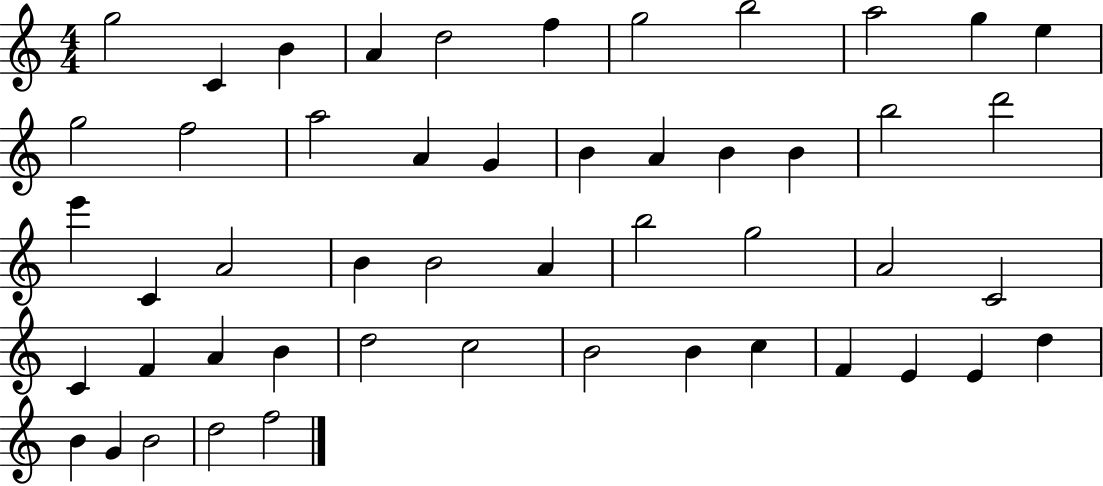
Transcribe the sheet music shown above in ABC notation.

X:1
T:
M:4/4
L:1/8
K:C
g4 C2 B2 | A2 d4 f2 | g4 b4 | a4 g2 e2 |
g4 f4 | a4 A2 G2 | B2 A2 B2 B2 | b4 d'4 |
e'2 C2 A4 | B2 B4 A2 | b4 g4 | A4 C4 |
C2 F2 A2 B2 | d4 c4 | B4 B2 c2 | F2 E2 E2 d2 |
B2 G2 B4 | d4 f4 |]